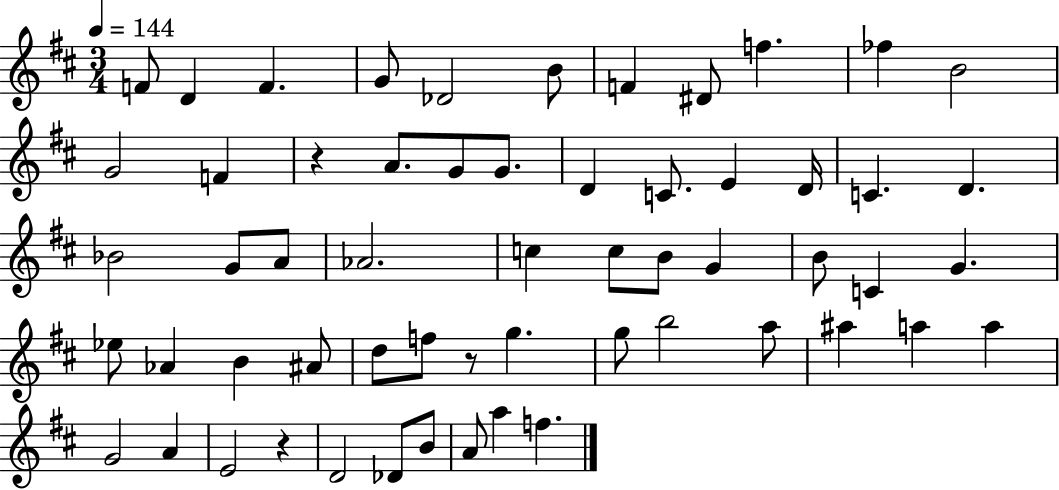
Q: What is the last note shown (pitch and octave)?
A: F5